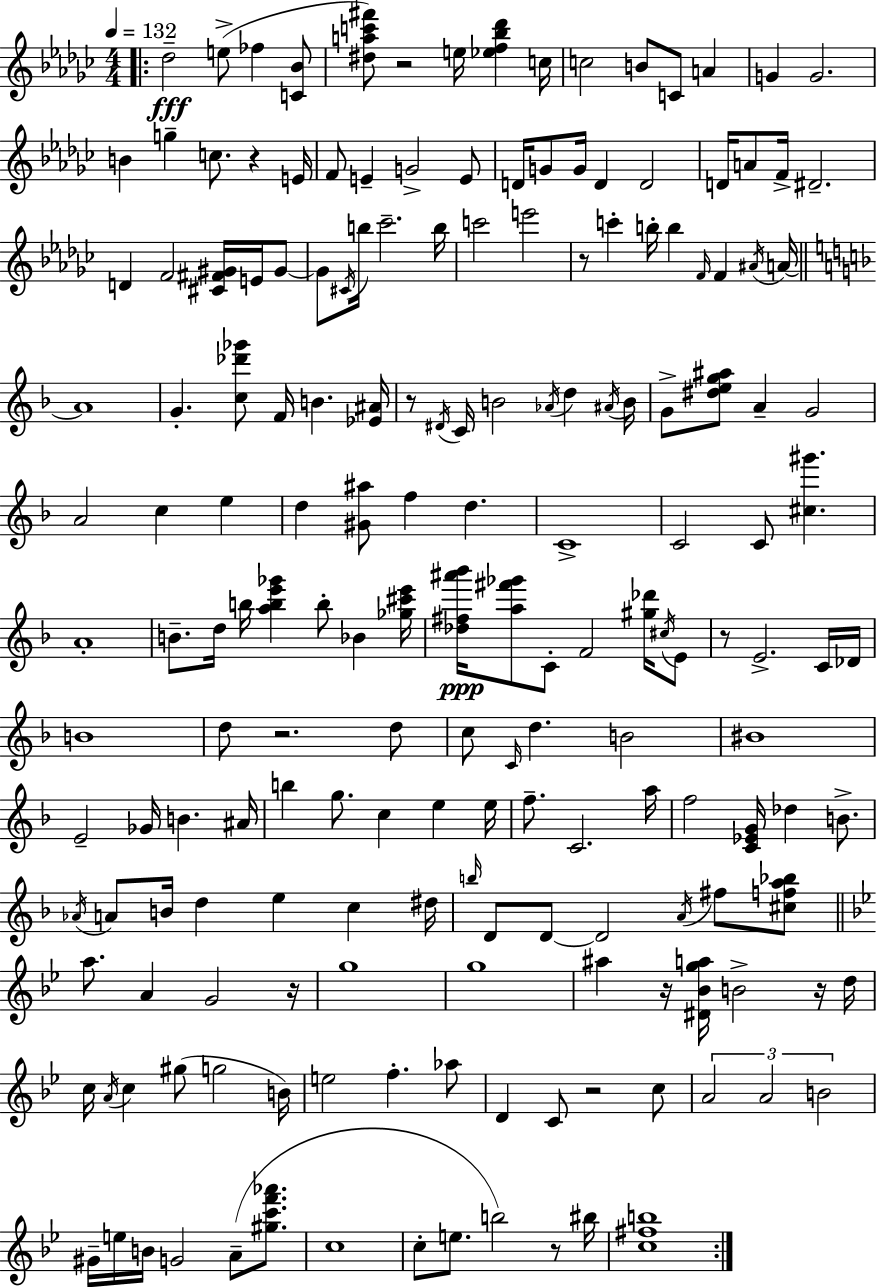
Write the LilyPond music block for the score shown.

{
  \clef treble
  \numericTimeSignature
  \time 4/4
  \key ees \minor
  \tempo 4 = 132
  \repeat volta 2 { \bar ".|:" des''2--\fff e''8->( fes''4 <c' bes'>8 | <dis'' a'' c''' fis'''>8) r2 e''16 <ees'' f'' bes'' des'''>4 c''16 | c''2 b'8 c'8 a'4 | g'4 g'2. | \break b'4 g''4-- c''8. r4 e'16 | f'8 e'4-- g'2-> e'8 | d'16 g'8 g'16 d'4 d'2 | d'16 a'8 f'16-> dis'2.-- | \break d'4 f'2 <cis' fis' gis'>16 e'16 gis'8~ | gis'8 \acciaccatura { cis'16 } b''16 ces'''2.-- b''16 | c'''2 e'''2 | r8 c'''4-. b''16-. b''4 \grace { f'16 } f'4 \acciaccatura { ais'16 } a'16~ | \break \bar "||" \break \key f \major a'1 | g'4.-. <c'' des''' ges'''>8 f'16 b'4. <ees' ais'>16 | r8 \acciaccatura { dis'16 } c'16 b'2 \acciaccatura { aes'16 } d''4 \acciaccatura { ais'16 } b'16 | g'8-> <dis'' e'' g'' ais''>8 a'4-- g'2 | \break a'2 c''4 e''4 | d''4 <gis' ais''>8 f''4 d''4. | c'1-> | c'2 c'8 <cis'' gis'''>4. | \break a'1-. | b'8.-- d''16 b''16 <a'' b'' e''' ges'''>4 b''8-. bes'4 <ges'' cis''' e'''>16 | <des'' fis'' ais''' bes'''>16\ppp <a'' fis''' ges'''>8 c'8-. f'2 <gis'' des'''>16 \acciaccatura { cis''16 } e'8 | r8 e'2.-> c'16 des'16 | \break b'1 | d''8 r2. d''8 | c''8 \grace { c'16 } d''4. b'2 | bis'1 | \break e'2-- ges'16 b'4. ais'16 | b''4 g''8. c''4 e''4 e''16 | f''8.-- c'2. a''16 | f''2 <c' ees' g'>16 des''4 b'8.-> | \break \acciaccatura { aes'16 } a'8 b'16 d''4 e''4 c''4 dis''16 | \grace { b''16 } d'8 d'8~ d'2 \acciaccatura { a'16 } fis''8 <cis'' f'' a'' bes''>8 | \bar "||" \break \key g \minor a''8. a'4 g'2 r16 | g''1 | g''1 | ais''4 r16 <dis' bes' g'' a''>16 b'2-> r16 d''16 | \break c''16 \acciaccatura { a'16 } c''4 gis''8( g''2 b'16) | e''2 f''4.-. aes''8 | d'4 c'8 r2 c''8 | \tuplet 3/2 { a'2 a'2 b'2 } | \break gis'16-- e''16 b'16 g'2 a'8--( <gis'' c''' f''' aes'''>8. | c''1 | c''8-. e''8. b''2) r8 bis''16 | <c'' fis'' b''>1 | \break }
}